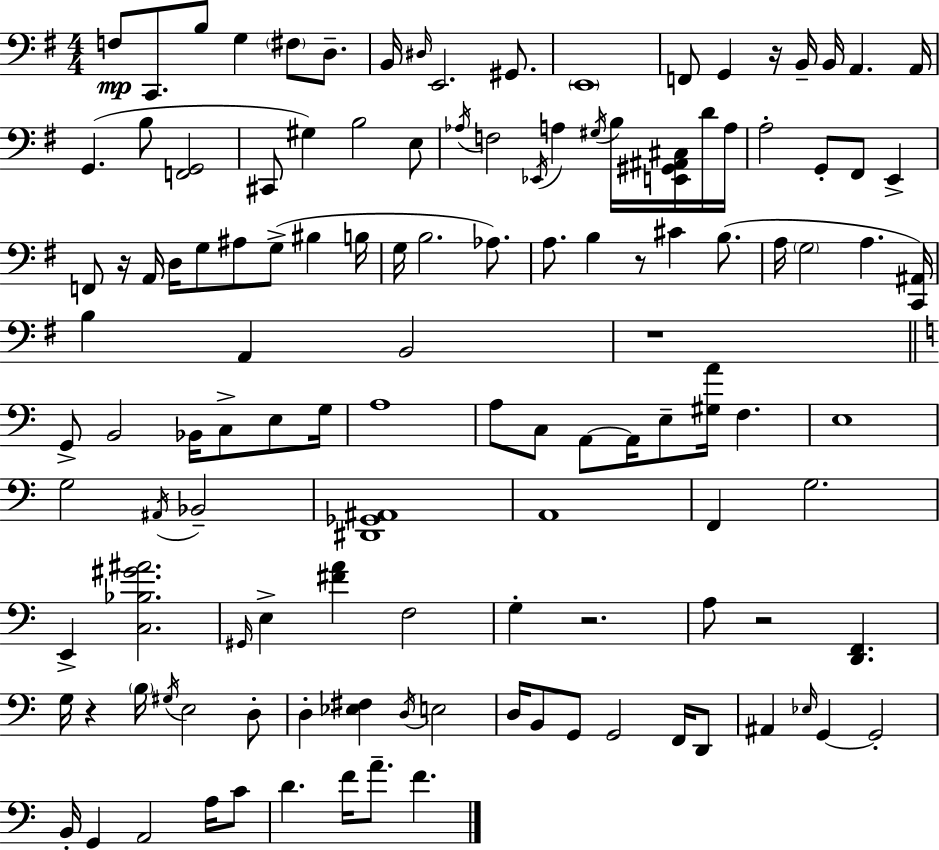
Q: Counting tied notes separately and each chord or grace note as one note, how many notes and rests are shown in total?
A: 125